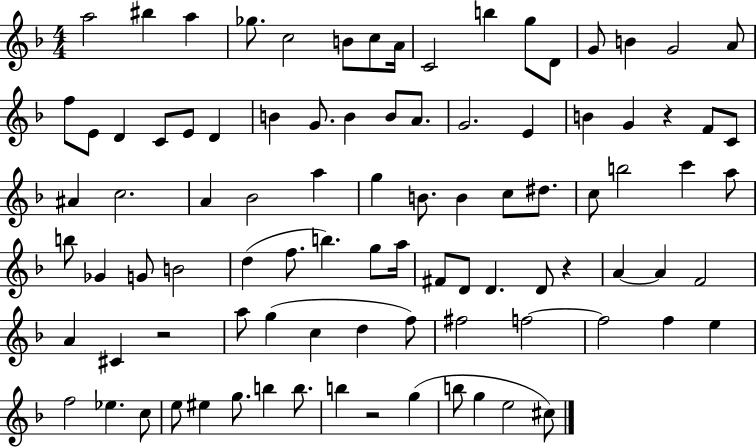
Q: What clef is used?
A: treble